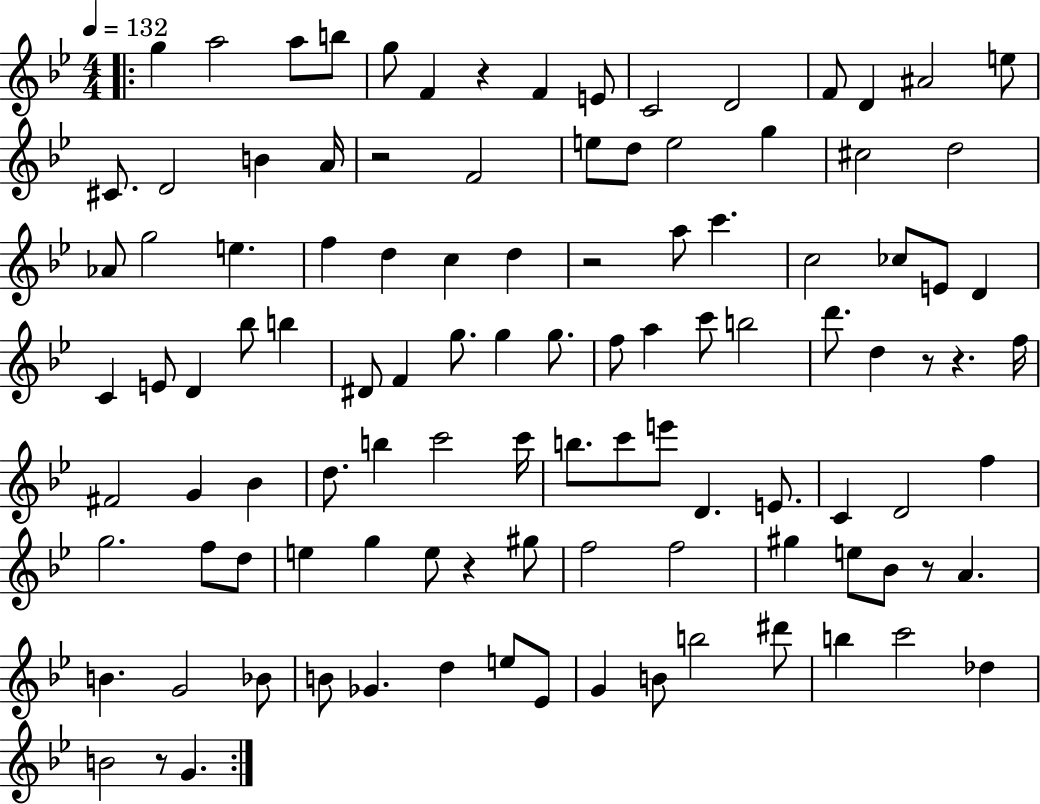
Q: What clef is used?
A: treble